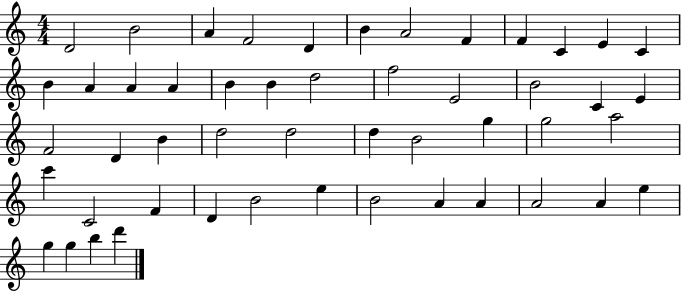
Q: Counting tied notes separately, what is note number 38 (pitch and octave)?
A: D4